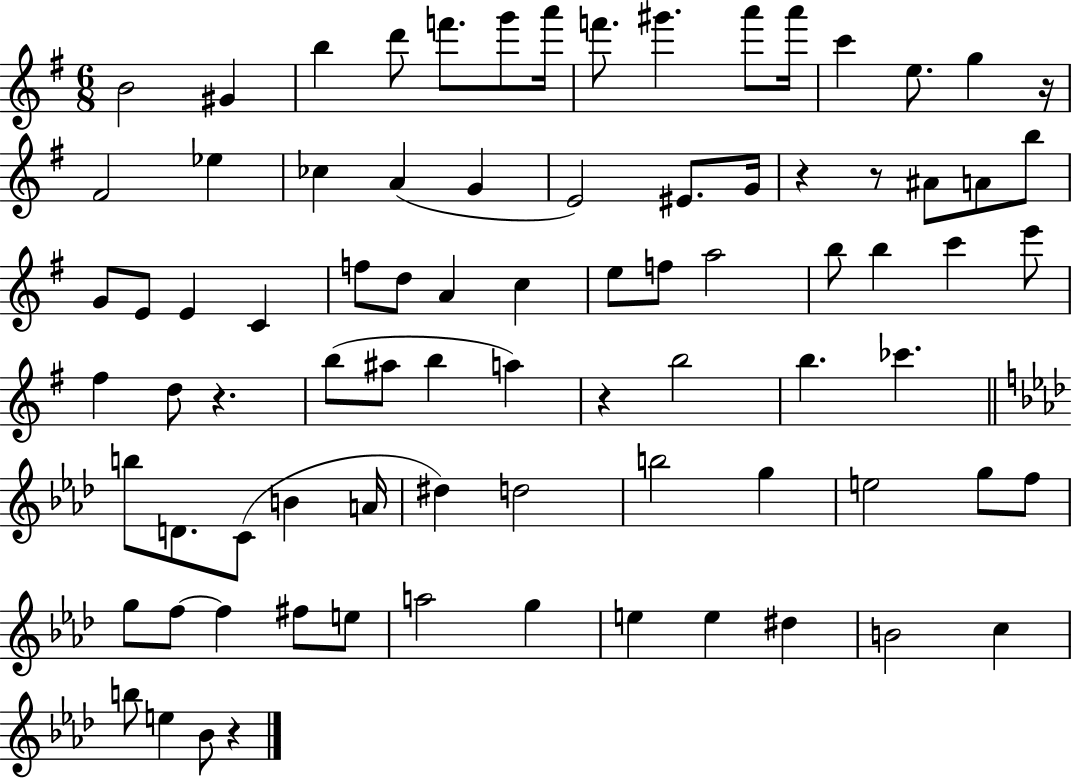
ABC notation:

X:1
T:
M:6/8
L:1/8
K:G
B4 ^G2 | b2 d' =f'3/2 g' a'/2 | =f'3/2 ^g'3 a' a'/2 | c'2 e3/2 g2 z/2 |
F4 _e2 | _c2 (A2 G2 | E4) ^E3/2 G/2 | z2 z ^A =A b |
G E E2 C2 | =f d A2 c2 | e =f a4 | b b2 c'2 e' |
f2 d z3 | (b ^a b2 =a2) | z2 b4 | b3 _c'3 ||
K:Fm
=b =D3/2 (C =B2 =A/2 | ^d2) =d4 | =b4 g2 | =e4 g f |
g f- f2 ^f =e | =a4 g2 | =e2 =e2 ^d2 | =B4 c2 |
=b =e2 _B z2 |]